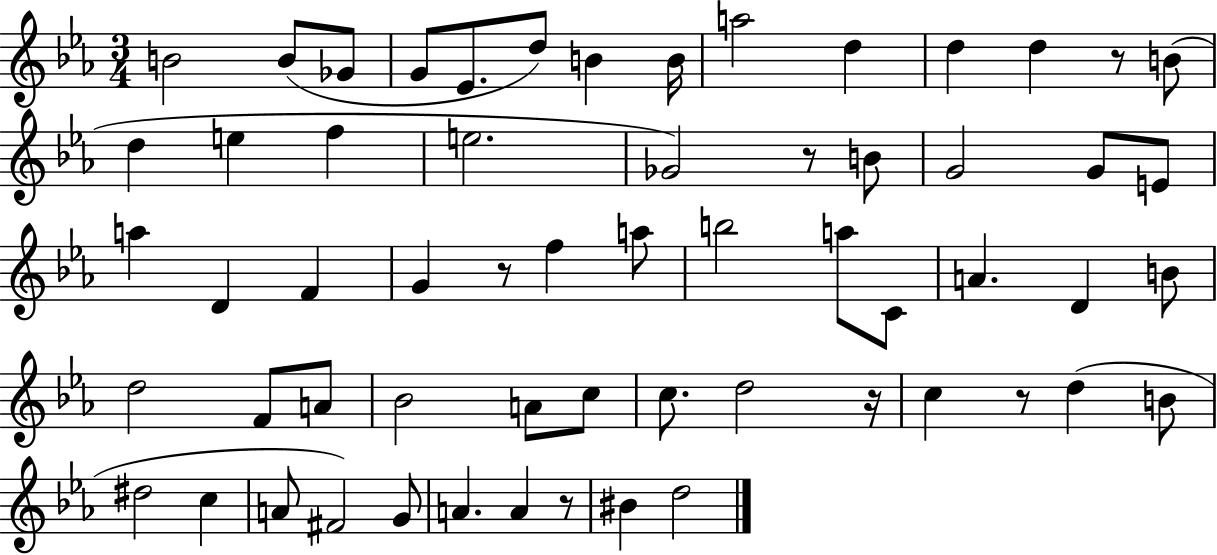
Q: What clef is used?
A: treble